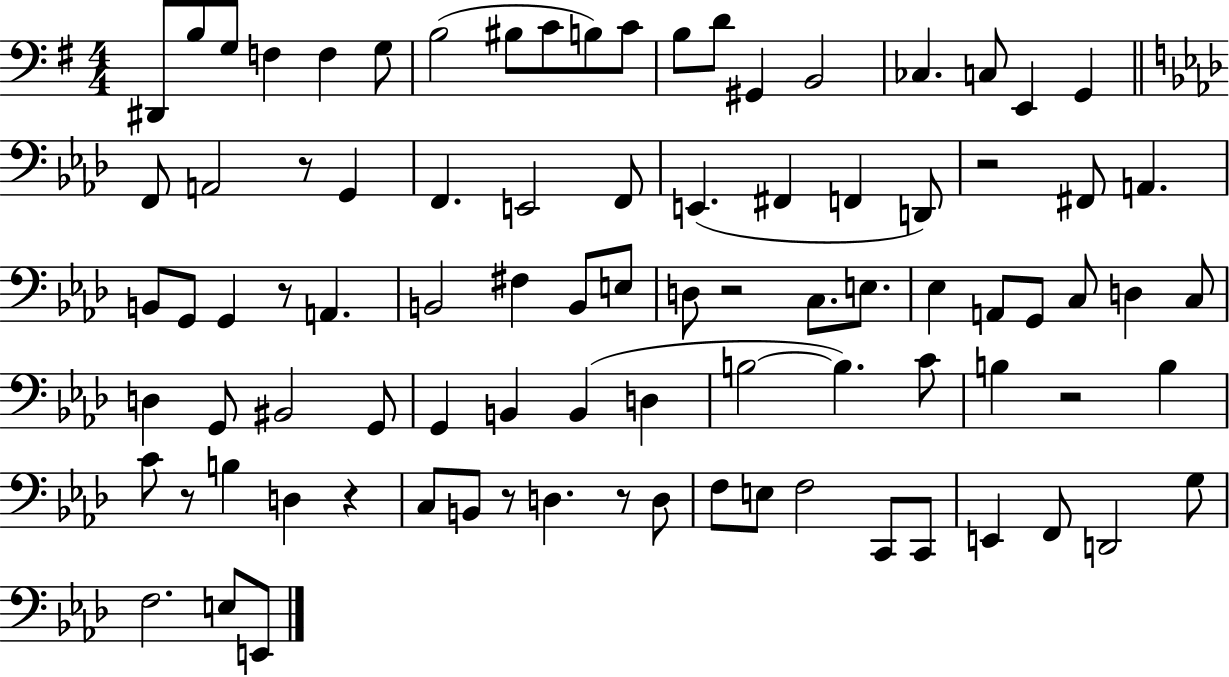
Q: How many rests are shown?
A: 9